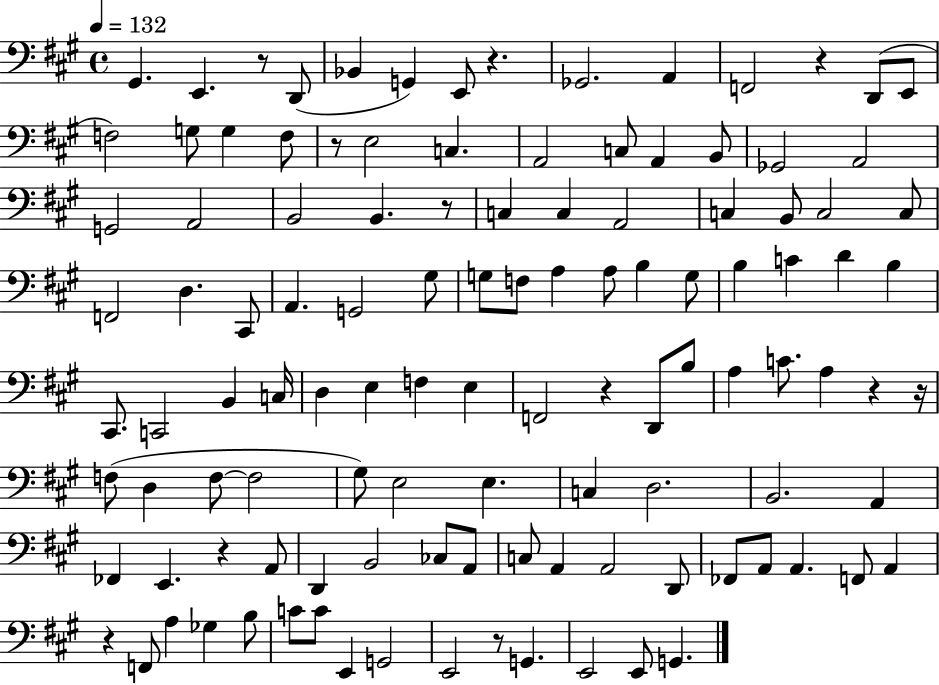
X:1
T:
M:C
L:1/8
Q:1/4=132
K:A clef=bass
G,,3 E,,3 z (D,, | _B,,2 =G,,2) E,, z3 | _G,,6 A,,2 | =F,,4 z2 (D,, E,, |
=F,4) =G, =G,2 =F, | z E,4 =C,3 | A,,4 =C, A,,2 B,, | _G,,4 A,,4 |
=G,,4 A,,4 | B,,4 B,,3 z | =C,2 =C,2 A,,4 | =C,2 B,, =C,4 =C, |
=F,,4 D,3 C,, | A,,3 =G,,4 ^G, | =G, =F, A,2 A, B,2 =G, | B,2 =C2 D2 B,2 |
C,,3/2 =C,,4 B,,2 =C,/2 | D,2 E,2 =F,2 E,2 | =F,,4 z2 D,, B, | A,2 =C3/2 A,2 z2 z/2 |
(=F, D,2 =F,- =F,4 | G,) E,4 E,3 | =C,2 D,6 | B,,6 A,,2 |
_F,,2 E,,3 z2 A,, | D,,2 B,,4 _C, A,, | =C, A,,2 A,,4 D,, | _F,, A,, A,,3 =F,, A,,2 |
z2 =F,, A,2 _G,2 B, | =C =C E,,2 =G,,4 | E,,4 z =G,,3 | E,,4 E,, =G,,3 |]